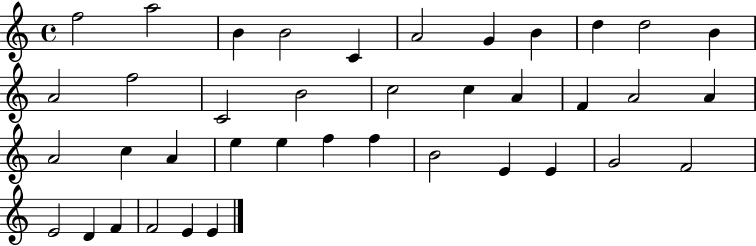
{
  \clef treble
  \time 4/4
  \defaultTimeSignature
  \key c \major
  f''2 a''2 | b'4 b'2 c'4 | a'2 g'4 b'4 | d''4 d''2 b'4 | \break a'2 f''2 | c'2 b'2 | c''2 c''4 a'4 | f'4 a'2 a'4 | \break a'2 c''4 a'4 | e''4 e''4 f''4 f''4 | b'2 e'4 e'4 | g'2 f'2 | \break e'2 d'4 f'4 | f'2 e'4 e'4 | \bar "|."
}